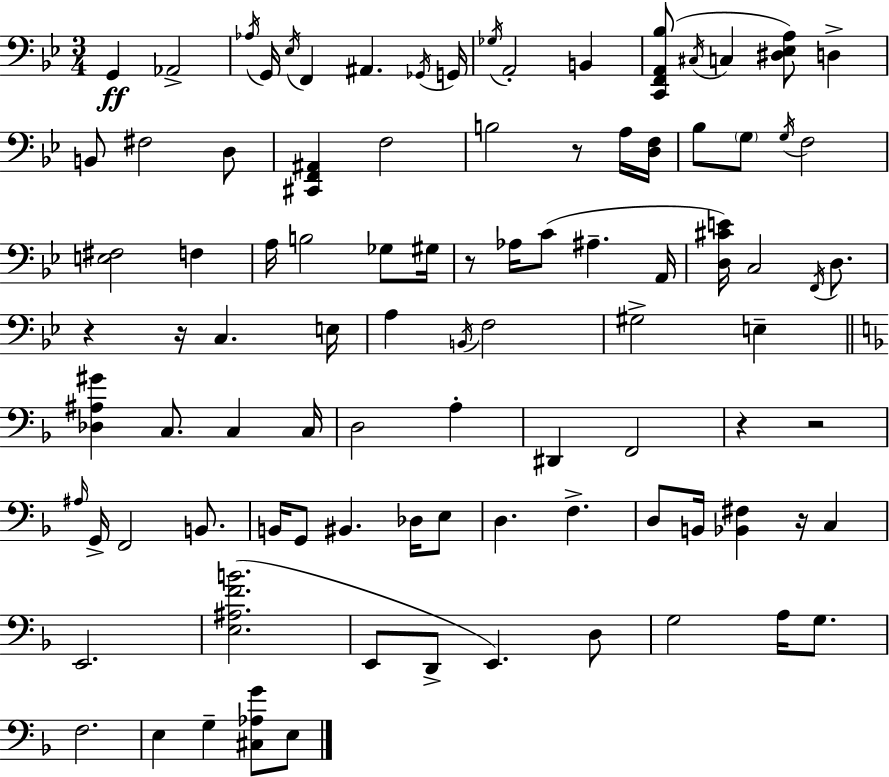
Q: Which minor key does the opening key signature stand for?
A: G minor